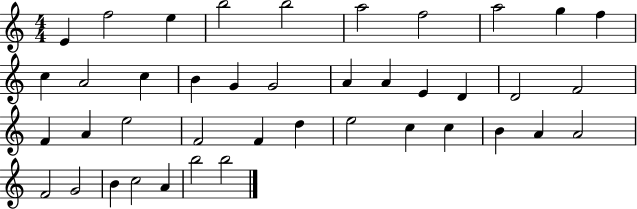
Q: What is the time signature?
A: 4/4